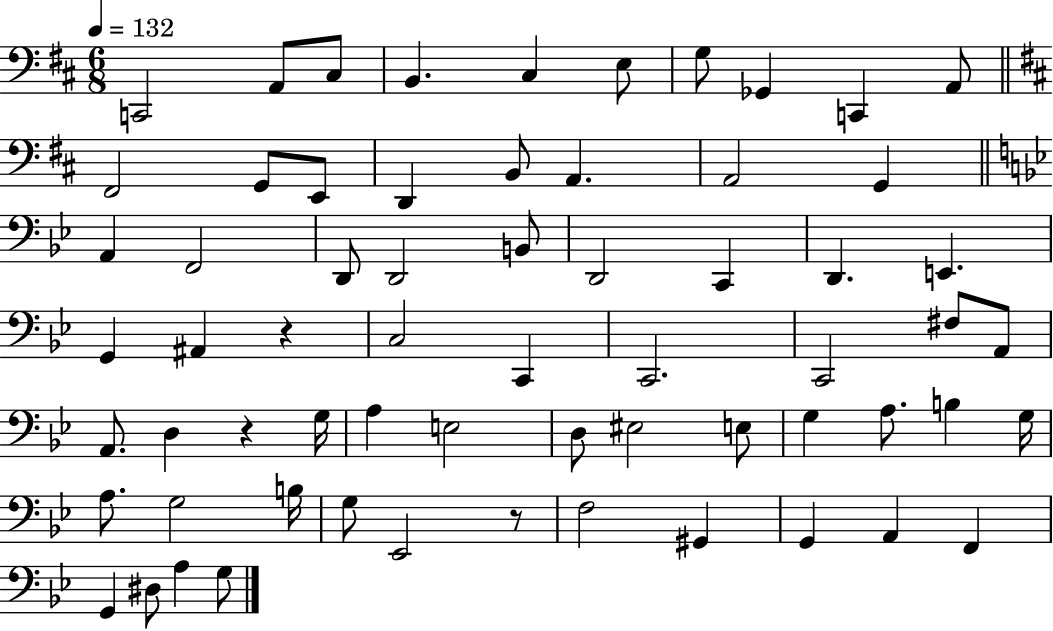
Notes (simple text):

C2/h A2/e C#3/e B2/q. C#3/q E3/e G3/e Gb2/q C2/q A2/e F#2/h G2/e E2/e D2/q B2/e A2/q. A2/h G2/q A2/q F2/h D2/e D2/h B2/e D2/h C2/q D2/q. E2/q. G2/q A#2/q R/q C3/h C2/q C2/h. C2/h F#3/e A2/e A2/e. D3/q R/q G3/s A3/q E3/h D3/e E#3/h E3/e G3/q A3/e. B3/q G3/s A3/e. G3/h B3/s G3/e Eb2/h R/e F3/h G#2/q G2/q A2/q F2/q G2/q D#3/e A3/q G3/e